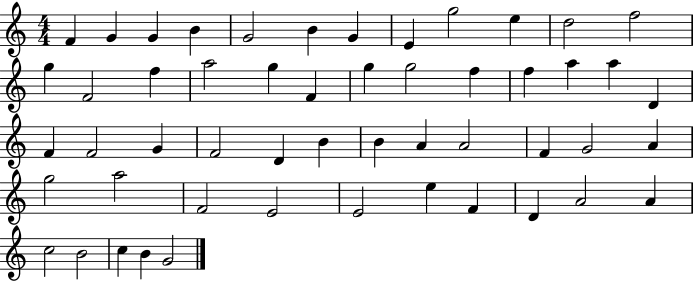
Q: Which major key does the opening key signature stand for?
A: C major